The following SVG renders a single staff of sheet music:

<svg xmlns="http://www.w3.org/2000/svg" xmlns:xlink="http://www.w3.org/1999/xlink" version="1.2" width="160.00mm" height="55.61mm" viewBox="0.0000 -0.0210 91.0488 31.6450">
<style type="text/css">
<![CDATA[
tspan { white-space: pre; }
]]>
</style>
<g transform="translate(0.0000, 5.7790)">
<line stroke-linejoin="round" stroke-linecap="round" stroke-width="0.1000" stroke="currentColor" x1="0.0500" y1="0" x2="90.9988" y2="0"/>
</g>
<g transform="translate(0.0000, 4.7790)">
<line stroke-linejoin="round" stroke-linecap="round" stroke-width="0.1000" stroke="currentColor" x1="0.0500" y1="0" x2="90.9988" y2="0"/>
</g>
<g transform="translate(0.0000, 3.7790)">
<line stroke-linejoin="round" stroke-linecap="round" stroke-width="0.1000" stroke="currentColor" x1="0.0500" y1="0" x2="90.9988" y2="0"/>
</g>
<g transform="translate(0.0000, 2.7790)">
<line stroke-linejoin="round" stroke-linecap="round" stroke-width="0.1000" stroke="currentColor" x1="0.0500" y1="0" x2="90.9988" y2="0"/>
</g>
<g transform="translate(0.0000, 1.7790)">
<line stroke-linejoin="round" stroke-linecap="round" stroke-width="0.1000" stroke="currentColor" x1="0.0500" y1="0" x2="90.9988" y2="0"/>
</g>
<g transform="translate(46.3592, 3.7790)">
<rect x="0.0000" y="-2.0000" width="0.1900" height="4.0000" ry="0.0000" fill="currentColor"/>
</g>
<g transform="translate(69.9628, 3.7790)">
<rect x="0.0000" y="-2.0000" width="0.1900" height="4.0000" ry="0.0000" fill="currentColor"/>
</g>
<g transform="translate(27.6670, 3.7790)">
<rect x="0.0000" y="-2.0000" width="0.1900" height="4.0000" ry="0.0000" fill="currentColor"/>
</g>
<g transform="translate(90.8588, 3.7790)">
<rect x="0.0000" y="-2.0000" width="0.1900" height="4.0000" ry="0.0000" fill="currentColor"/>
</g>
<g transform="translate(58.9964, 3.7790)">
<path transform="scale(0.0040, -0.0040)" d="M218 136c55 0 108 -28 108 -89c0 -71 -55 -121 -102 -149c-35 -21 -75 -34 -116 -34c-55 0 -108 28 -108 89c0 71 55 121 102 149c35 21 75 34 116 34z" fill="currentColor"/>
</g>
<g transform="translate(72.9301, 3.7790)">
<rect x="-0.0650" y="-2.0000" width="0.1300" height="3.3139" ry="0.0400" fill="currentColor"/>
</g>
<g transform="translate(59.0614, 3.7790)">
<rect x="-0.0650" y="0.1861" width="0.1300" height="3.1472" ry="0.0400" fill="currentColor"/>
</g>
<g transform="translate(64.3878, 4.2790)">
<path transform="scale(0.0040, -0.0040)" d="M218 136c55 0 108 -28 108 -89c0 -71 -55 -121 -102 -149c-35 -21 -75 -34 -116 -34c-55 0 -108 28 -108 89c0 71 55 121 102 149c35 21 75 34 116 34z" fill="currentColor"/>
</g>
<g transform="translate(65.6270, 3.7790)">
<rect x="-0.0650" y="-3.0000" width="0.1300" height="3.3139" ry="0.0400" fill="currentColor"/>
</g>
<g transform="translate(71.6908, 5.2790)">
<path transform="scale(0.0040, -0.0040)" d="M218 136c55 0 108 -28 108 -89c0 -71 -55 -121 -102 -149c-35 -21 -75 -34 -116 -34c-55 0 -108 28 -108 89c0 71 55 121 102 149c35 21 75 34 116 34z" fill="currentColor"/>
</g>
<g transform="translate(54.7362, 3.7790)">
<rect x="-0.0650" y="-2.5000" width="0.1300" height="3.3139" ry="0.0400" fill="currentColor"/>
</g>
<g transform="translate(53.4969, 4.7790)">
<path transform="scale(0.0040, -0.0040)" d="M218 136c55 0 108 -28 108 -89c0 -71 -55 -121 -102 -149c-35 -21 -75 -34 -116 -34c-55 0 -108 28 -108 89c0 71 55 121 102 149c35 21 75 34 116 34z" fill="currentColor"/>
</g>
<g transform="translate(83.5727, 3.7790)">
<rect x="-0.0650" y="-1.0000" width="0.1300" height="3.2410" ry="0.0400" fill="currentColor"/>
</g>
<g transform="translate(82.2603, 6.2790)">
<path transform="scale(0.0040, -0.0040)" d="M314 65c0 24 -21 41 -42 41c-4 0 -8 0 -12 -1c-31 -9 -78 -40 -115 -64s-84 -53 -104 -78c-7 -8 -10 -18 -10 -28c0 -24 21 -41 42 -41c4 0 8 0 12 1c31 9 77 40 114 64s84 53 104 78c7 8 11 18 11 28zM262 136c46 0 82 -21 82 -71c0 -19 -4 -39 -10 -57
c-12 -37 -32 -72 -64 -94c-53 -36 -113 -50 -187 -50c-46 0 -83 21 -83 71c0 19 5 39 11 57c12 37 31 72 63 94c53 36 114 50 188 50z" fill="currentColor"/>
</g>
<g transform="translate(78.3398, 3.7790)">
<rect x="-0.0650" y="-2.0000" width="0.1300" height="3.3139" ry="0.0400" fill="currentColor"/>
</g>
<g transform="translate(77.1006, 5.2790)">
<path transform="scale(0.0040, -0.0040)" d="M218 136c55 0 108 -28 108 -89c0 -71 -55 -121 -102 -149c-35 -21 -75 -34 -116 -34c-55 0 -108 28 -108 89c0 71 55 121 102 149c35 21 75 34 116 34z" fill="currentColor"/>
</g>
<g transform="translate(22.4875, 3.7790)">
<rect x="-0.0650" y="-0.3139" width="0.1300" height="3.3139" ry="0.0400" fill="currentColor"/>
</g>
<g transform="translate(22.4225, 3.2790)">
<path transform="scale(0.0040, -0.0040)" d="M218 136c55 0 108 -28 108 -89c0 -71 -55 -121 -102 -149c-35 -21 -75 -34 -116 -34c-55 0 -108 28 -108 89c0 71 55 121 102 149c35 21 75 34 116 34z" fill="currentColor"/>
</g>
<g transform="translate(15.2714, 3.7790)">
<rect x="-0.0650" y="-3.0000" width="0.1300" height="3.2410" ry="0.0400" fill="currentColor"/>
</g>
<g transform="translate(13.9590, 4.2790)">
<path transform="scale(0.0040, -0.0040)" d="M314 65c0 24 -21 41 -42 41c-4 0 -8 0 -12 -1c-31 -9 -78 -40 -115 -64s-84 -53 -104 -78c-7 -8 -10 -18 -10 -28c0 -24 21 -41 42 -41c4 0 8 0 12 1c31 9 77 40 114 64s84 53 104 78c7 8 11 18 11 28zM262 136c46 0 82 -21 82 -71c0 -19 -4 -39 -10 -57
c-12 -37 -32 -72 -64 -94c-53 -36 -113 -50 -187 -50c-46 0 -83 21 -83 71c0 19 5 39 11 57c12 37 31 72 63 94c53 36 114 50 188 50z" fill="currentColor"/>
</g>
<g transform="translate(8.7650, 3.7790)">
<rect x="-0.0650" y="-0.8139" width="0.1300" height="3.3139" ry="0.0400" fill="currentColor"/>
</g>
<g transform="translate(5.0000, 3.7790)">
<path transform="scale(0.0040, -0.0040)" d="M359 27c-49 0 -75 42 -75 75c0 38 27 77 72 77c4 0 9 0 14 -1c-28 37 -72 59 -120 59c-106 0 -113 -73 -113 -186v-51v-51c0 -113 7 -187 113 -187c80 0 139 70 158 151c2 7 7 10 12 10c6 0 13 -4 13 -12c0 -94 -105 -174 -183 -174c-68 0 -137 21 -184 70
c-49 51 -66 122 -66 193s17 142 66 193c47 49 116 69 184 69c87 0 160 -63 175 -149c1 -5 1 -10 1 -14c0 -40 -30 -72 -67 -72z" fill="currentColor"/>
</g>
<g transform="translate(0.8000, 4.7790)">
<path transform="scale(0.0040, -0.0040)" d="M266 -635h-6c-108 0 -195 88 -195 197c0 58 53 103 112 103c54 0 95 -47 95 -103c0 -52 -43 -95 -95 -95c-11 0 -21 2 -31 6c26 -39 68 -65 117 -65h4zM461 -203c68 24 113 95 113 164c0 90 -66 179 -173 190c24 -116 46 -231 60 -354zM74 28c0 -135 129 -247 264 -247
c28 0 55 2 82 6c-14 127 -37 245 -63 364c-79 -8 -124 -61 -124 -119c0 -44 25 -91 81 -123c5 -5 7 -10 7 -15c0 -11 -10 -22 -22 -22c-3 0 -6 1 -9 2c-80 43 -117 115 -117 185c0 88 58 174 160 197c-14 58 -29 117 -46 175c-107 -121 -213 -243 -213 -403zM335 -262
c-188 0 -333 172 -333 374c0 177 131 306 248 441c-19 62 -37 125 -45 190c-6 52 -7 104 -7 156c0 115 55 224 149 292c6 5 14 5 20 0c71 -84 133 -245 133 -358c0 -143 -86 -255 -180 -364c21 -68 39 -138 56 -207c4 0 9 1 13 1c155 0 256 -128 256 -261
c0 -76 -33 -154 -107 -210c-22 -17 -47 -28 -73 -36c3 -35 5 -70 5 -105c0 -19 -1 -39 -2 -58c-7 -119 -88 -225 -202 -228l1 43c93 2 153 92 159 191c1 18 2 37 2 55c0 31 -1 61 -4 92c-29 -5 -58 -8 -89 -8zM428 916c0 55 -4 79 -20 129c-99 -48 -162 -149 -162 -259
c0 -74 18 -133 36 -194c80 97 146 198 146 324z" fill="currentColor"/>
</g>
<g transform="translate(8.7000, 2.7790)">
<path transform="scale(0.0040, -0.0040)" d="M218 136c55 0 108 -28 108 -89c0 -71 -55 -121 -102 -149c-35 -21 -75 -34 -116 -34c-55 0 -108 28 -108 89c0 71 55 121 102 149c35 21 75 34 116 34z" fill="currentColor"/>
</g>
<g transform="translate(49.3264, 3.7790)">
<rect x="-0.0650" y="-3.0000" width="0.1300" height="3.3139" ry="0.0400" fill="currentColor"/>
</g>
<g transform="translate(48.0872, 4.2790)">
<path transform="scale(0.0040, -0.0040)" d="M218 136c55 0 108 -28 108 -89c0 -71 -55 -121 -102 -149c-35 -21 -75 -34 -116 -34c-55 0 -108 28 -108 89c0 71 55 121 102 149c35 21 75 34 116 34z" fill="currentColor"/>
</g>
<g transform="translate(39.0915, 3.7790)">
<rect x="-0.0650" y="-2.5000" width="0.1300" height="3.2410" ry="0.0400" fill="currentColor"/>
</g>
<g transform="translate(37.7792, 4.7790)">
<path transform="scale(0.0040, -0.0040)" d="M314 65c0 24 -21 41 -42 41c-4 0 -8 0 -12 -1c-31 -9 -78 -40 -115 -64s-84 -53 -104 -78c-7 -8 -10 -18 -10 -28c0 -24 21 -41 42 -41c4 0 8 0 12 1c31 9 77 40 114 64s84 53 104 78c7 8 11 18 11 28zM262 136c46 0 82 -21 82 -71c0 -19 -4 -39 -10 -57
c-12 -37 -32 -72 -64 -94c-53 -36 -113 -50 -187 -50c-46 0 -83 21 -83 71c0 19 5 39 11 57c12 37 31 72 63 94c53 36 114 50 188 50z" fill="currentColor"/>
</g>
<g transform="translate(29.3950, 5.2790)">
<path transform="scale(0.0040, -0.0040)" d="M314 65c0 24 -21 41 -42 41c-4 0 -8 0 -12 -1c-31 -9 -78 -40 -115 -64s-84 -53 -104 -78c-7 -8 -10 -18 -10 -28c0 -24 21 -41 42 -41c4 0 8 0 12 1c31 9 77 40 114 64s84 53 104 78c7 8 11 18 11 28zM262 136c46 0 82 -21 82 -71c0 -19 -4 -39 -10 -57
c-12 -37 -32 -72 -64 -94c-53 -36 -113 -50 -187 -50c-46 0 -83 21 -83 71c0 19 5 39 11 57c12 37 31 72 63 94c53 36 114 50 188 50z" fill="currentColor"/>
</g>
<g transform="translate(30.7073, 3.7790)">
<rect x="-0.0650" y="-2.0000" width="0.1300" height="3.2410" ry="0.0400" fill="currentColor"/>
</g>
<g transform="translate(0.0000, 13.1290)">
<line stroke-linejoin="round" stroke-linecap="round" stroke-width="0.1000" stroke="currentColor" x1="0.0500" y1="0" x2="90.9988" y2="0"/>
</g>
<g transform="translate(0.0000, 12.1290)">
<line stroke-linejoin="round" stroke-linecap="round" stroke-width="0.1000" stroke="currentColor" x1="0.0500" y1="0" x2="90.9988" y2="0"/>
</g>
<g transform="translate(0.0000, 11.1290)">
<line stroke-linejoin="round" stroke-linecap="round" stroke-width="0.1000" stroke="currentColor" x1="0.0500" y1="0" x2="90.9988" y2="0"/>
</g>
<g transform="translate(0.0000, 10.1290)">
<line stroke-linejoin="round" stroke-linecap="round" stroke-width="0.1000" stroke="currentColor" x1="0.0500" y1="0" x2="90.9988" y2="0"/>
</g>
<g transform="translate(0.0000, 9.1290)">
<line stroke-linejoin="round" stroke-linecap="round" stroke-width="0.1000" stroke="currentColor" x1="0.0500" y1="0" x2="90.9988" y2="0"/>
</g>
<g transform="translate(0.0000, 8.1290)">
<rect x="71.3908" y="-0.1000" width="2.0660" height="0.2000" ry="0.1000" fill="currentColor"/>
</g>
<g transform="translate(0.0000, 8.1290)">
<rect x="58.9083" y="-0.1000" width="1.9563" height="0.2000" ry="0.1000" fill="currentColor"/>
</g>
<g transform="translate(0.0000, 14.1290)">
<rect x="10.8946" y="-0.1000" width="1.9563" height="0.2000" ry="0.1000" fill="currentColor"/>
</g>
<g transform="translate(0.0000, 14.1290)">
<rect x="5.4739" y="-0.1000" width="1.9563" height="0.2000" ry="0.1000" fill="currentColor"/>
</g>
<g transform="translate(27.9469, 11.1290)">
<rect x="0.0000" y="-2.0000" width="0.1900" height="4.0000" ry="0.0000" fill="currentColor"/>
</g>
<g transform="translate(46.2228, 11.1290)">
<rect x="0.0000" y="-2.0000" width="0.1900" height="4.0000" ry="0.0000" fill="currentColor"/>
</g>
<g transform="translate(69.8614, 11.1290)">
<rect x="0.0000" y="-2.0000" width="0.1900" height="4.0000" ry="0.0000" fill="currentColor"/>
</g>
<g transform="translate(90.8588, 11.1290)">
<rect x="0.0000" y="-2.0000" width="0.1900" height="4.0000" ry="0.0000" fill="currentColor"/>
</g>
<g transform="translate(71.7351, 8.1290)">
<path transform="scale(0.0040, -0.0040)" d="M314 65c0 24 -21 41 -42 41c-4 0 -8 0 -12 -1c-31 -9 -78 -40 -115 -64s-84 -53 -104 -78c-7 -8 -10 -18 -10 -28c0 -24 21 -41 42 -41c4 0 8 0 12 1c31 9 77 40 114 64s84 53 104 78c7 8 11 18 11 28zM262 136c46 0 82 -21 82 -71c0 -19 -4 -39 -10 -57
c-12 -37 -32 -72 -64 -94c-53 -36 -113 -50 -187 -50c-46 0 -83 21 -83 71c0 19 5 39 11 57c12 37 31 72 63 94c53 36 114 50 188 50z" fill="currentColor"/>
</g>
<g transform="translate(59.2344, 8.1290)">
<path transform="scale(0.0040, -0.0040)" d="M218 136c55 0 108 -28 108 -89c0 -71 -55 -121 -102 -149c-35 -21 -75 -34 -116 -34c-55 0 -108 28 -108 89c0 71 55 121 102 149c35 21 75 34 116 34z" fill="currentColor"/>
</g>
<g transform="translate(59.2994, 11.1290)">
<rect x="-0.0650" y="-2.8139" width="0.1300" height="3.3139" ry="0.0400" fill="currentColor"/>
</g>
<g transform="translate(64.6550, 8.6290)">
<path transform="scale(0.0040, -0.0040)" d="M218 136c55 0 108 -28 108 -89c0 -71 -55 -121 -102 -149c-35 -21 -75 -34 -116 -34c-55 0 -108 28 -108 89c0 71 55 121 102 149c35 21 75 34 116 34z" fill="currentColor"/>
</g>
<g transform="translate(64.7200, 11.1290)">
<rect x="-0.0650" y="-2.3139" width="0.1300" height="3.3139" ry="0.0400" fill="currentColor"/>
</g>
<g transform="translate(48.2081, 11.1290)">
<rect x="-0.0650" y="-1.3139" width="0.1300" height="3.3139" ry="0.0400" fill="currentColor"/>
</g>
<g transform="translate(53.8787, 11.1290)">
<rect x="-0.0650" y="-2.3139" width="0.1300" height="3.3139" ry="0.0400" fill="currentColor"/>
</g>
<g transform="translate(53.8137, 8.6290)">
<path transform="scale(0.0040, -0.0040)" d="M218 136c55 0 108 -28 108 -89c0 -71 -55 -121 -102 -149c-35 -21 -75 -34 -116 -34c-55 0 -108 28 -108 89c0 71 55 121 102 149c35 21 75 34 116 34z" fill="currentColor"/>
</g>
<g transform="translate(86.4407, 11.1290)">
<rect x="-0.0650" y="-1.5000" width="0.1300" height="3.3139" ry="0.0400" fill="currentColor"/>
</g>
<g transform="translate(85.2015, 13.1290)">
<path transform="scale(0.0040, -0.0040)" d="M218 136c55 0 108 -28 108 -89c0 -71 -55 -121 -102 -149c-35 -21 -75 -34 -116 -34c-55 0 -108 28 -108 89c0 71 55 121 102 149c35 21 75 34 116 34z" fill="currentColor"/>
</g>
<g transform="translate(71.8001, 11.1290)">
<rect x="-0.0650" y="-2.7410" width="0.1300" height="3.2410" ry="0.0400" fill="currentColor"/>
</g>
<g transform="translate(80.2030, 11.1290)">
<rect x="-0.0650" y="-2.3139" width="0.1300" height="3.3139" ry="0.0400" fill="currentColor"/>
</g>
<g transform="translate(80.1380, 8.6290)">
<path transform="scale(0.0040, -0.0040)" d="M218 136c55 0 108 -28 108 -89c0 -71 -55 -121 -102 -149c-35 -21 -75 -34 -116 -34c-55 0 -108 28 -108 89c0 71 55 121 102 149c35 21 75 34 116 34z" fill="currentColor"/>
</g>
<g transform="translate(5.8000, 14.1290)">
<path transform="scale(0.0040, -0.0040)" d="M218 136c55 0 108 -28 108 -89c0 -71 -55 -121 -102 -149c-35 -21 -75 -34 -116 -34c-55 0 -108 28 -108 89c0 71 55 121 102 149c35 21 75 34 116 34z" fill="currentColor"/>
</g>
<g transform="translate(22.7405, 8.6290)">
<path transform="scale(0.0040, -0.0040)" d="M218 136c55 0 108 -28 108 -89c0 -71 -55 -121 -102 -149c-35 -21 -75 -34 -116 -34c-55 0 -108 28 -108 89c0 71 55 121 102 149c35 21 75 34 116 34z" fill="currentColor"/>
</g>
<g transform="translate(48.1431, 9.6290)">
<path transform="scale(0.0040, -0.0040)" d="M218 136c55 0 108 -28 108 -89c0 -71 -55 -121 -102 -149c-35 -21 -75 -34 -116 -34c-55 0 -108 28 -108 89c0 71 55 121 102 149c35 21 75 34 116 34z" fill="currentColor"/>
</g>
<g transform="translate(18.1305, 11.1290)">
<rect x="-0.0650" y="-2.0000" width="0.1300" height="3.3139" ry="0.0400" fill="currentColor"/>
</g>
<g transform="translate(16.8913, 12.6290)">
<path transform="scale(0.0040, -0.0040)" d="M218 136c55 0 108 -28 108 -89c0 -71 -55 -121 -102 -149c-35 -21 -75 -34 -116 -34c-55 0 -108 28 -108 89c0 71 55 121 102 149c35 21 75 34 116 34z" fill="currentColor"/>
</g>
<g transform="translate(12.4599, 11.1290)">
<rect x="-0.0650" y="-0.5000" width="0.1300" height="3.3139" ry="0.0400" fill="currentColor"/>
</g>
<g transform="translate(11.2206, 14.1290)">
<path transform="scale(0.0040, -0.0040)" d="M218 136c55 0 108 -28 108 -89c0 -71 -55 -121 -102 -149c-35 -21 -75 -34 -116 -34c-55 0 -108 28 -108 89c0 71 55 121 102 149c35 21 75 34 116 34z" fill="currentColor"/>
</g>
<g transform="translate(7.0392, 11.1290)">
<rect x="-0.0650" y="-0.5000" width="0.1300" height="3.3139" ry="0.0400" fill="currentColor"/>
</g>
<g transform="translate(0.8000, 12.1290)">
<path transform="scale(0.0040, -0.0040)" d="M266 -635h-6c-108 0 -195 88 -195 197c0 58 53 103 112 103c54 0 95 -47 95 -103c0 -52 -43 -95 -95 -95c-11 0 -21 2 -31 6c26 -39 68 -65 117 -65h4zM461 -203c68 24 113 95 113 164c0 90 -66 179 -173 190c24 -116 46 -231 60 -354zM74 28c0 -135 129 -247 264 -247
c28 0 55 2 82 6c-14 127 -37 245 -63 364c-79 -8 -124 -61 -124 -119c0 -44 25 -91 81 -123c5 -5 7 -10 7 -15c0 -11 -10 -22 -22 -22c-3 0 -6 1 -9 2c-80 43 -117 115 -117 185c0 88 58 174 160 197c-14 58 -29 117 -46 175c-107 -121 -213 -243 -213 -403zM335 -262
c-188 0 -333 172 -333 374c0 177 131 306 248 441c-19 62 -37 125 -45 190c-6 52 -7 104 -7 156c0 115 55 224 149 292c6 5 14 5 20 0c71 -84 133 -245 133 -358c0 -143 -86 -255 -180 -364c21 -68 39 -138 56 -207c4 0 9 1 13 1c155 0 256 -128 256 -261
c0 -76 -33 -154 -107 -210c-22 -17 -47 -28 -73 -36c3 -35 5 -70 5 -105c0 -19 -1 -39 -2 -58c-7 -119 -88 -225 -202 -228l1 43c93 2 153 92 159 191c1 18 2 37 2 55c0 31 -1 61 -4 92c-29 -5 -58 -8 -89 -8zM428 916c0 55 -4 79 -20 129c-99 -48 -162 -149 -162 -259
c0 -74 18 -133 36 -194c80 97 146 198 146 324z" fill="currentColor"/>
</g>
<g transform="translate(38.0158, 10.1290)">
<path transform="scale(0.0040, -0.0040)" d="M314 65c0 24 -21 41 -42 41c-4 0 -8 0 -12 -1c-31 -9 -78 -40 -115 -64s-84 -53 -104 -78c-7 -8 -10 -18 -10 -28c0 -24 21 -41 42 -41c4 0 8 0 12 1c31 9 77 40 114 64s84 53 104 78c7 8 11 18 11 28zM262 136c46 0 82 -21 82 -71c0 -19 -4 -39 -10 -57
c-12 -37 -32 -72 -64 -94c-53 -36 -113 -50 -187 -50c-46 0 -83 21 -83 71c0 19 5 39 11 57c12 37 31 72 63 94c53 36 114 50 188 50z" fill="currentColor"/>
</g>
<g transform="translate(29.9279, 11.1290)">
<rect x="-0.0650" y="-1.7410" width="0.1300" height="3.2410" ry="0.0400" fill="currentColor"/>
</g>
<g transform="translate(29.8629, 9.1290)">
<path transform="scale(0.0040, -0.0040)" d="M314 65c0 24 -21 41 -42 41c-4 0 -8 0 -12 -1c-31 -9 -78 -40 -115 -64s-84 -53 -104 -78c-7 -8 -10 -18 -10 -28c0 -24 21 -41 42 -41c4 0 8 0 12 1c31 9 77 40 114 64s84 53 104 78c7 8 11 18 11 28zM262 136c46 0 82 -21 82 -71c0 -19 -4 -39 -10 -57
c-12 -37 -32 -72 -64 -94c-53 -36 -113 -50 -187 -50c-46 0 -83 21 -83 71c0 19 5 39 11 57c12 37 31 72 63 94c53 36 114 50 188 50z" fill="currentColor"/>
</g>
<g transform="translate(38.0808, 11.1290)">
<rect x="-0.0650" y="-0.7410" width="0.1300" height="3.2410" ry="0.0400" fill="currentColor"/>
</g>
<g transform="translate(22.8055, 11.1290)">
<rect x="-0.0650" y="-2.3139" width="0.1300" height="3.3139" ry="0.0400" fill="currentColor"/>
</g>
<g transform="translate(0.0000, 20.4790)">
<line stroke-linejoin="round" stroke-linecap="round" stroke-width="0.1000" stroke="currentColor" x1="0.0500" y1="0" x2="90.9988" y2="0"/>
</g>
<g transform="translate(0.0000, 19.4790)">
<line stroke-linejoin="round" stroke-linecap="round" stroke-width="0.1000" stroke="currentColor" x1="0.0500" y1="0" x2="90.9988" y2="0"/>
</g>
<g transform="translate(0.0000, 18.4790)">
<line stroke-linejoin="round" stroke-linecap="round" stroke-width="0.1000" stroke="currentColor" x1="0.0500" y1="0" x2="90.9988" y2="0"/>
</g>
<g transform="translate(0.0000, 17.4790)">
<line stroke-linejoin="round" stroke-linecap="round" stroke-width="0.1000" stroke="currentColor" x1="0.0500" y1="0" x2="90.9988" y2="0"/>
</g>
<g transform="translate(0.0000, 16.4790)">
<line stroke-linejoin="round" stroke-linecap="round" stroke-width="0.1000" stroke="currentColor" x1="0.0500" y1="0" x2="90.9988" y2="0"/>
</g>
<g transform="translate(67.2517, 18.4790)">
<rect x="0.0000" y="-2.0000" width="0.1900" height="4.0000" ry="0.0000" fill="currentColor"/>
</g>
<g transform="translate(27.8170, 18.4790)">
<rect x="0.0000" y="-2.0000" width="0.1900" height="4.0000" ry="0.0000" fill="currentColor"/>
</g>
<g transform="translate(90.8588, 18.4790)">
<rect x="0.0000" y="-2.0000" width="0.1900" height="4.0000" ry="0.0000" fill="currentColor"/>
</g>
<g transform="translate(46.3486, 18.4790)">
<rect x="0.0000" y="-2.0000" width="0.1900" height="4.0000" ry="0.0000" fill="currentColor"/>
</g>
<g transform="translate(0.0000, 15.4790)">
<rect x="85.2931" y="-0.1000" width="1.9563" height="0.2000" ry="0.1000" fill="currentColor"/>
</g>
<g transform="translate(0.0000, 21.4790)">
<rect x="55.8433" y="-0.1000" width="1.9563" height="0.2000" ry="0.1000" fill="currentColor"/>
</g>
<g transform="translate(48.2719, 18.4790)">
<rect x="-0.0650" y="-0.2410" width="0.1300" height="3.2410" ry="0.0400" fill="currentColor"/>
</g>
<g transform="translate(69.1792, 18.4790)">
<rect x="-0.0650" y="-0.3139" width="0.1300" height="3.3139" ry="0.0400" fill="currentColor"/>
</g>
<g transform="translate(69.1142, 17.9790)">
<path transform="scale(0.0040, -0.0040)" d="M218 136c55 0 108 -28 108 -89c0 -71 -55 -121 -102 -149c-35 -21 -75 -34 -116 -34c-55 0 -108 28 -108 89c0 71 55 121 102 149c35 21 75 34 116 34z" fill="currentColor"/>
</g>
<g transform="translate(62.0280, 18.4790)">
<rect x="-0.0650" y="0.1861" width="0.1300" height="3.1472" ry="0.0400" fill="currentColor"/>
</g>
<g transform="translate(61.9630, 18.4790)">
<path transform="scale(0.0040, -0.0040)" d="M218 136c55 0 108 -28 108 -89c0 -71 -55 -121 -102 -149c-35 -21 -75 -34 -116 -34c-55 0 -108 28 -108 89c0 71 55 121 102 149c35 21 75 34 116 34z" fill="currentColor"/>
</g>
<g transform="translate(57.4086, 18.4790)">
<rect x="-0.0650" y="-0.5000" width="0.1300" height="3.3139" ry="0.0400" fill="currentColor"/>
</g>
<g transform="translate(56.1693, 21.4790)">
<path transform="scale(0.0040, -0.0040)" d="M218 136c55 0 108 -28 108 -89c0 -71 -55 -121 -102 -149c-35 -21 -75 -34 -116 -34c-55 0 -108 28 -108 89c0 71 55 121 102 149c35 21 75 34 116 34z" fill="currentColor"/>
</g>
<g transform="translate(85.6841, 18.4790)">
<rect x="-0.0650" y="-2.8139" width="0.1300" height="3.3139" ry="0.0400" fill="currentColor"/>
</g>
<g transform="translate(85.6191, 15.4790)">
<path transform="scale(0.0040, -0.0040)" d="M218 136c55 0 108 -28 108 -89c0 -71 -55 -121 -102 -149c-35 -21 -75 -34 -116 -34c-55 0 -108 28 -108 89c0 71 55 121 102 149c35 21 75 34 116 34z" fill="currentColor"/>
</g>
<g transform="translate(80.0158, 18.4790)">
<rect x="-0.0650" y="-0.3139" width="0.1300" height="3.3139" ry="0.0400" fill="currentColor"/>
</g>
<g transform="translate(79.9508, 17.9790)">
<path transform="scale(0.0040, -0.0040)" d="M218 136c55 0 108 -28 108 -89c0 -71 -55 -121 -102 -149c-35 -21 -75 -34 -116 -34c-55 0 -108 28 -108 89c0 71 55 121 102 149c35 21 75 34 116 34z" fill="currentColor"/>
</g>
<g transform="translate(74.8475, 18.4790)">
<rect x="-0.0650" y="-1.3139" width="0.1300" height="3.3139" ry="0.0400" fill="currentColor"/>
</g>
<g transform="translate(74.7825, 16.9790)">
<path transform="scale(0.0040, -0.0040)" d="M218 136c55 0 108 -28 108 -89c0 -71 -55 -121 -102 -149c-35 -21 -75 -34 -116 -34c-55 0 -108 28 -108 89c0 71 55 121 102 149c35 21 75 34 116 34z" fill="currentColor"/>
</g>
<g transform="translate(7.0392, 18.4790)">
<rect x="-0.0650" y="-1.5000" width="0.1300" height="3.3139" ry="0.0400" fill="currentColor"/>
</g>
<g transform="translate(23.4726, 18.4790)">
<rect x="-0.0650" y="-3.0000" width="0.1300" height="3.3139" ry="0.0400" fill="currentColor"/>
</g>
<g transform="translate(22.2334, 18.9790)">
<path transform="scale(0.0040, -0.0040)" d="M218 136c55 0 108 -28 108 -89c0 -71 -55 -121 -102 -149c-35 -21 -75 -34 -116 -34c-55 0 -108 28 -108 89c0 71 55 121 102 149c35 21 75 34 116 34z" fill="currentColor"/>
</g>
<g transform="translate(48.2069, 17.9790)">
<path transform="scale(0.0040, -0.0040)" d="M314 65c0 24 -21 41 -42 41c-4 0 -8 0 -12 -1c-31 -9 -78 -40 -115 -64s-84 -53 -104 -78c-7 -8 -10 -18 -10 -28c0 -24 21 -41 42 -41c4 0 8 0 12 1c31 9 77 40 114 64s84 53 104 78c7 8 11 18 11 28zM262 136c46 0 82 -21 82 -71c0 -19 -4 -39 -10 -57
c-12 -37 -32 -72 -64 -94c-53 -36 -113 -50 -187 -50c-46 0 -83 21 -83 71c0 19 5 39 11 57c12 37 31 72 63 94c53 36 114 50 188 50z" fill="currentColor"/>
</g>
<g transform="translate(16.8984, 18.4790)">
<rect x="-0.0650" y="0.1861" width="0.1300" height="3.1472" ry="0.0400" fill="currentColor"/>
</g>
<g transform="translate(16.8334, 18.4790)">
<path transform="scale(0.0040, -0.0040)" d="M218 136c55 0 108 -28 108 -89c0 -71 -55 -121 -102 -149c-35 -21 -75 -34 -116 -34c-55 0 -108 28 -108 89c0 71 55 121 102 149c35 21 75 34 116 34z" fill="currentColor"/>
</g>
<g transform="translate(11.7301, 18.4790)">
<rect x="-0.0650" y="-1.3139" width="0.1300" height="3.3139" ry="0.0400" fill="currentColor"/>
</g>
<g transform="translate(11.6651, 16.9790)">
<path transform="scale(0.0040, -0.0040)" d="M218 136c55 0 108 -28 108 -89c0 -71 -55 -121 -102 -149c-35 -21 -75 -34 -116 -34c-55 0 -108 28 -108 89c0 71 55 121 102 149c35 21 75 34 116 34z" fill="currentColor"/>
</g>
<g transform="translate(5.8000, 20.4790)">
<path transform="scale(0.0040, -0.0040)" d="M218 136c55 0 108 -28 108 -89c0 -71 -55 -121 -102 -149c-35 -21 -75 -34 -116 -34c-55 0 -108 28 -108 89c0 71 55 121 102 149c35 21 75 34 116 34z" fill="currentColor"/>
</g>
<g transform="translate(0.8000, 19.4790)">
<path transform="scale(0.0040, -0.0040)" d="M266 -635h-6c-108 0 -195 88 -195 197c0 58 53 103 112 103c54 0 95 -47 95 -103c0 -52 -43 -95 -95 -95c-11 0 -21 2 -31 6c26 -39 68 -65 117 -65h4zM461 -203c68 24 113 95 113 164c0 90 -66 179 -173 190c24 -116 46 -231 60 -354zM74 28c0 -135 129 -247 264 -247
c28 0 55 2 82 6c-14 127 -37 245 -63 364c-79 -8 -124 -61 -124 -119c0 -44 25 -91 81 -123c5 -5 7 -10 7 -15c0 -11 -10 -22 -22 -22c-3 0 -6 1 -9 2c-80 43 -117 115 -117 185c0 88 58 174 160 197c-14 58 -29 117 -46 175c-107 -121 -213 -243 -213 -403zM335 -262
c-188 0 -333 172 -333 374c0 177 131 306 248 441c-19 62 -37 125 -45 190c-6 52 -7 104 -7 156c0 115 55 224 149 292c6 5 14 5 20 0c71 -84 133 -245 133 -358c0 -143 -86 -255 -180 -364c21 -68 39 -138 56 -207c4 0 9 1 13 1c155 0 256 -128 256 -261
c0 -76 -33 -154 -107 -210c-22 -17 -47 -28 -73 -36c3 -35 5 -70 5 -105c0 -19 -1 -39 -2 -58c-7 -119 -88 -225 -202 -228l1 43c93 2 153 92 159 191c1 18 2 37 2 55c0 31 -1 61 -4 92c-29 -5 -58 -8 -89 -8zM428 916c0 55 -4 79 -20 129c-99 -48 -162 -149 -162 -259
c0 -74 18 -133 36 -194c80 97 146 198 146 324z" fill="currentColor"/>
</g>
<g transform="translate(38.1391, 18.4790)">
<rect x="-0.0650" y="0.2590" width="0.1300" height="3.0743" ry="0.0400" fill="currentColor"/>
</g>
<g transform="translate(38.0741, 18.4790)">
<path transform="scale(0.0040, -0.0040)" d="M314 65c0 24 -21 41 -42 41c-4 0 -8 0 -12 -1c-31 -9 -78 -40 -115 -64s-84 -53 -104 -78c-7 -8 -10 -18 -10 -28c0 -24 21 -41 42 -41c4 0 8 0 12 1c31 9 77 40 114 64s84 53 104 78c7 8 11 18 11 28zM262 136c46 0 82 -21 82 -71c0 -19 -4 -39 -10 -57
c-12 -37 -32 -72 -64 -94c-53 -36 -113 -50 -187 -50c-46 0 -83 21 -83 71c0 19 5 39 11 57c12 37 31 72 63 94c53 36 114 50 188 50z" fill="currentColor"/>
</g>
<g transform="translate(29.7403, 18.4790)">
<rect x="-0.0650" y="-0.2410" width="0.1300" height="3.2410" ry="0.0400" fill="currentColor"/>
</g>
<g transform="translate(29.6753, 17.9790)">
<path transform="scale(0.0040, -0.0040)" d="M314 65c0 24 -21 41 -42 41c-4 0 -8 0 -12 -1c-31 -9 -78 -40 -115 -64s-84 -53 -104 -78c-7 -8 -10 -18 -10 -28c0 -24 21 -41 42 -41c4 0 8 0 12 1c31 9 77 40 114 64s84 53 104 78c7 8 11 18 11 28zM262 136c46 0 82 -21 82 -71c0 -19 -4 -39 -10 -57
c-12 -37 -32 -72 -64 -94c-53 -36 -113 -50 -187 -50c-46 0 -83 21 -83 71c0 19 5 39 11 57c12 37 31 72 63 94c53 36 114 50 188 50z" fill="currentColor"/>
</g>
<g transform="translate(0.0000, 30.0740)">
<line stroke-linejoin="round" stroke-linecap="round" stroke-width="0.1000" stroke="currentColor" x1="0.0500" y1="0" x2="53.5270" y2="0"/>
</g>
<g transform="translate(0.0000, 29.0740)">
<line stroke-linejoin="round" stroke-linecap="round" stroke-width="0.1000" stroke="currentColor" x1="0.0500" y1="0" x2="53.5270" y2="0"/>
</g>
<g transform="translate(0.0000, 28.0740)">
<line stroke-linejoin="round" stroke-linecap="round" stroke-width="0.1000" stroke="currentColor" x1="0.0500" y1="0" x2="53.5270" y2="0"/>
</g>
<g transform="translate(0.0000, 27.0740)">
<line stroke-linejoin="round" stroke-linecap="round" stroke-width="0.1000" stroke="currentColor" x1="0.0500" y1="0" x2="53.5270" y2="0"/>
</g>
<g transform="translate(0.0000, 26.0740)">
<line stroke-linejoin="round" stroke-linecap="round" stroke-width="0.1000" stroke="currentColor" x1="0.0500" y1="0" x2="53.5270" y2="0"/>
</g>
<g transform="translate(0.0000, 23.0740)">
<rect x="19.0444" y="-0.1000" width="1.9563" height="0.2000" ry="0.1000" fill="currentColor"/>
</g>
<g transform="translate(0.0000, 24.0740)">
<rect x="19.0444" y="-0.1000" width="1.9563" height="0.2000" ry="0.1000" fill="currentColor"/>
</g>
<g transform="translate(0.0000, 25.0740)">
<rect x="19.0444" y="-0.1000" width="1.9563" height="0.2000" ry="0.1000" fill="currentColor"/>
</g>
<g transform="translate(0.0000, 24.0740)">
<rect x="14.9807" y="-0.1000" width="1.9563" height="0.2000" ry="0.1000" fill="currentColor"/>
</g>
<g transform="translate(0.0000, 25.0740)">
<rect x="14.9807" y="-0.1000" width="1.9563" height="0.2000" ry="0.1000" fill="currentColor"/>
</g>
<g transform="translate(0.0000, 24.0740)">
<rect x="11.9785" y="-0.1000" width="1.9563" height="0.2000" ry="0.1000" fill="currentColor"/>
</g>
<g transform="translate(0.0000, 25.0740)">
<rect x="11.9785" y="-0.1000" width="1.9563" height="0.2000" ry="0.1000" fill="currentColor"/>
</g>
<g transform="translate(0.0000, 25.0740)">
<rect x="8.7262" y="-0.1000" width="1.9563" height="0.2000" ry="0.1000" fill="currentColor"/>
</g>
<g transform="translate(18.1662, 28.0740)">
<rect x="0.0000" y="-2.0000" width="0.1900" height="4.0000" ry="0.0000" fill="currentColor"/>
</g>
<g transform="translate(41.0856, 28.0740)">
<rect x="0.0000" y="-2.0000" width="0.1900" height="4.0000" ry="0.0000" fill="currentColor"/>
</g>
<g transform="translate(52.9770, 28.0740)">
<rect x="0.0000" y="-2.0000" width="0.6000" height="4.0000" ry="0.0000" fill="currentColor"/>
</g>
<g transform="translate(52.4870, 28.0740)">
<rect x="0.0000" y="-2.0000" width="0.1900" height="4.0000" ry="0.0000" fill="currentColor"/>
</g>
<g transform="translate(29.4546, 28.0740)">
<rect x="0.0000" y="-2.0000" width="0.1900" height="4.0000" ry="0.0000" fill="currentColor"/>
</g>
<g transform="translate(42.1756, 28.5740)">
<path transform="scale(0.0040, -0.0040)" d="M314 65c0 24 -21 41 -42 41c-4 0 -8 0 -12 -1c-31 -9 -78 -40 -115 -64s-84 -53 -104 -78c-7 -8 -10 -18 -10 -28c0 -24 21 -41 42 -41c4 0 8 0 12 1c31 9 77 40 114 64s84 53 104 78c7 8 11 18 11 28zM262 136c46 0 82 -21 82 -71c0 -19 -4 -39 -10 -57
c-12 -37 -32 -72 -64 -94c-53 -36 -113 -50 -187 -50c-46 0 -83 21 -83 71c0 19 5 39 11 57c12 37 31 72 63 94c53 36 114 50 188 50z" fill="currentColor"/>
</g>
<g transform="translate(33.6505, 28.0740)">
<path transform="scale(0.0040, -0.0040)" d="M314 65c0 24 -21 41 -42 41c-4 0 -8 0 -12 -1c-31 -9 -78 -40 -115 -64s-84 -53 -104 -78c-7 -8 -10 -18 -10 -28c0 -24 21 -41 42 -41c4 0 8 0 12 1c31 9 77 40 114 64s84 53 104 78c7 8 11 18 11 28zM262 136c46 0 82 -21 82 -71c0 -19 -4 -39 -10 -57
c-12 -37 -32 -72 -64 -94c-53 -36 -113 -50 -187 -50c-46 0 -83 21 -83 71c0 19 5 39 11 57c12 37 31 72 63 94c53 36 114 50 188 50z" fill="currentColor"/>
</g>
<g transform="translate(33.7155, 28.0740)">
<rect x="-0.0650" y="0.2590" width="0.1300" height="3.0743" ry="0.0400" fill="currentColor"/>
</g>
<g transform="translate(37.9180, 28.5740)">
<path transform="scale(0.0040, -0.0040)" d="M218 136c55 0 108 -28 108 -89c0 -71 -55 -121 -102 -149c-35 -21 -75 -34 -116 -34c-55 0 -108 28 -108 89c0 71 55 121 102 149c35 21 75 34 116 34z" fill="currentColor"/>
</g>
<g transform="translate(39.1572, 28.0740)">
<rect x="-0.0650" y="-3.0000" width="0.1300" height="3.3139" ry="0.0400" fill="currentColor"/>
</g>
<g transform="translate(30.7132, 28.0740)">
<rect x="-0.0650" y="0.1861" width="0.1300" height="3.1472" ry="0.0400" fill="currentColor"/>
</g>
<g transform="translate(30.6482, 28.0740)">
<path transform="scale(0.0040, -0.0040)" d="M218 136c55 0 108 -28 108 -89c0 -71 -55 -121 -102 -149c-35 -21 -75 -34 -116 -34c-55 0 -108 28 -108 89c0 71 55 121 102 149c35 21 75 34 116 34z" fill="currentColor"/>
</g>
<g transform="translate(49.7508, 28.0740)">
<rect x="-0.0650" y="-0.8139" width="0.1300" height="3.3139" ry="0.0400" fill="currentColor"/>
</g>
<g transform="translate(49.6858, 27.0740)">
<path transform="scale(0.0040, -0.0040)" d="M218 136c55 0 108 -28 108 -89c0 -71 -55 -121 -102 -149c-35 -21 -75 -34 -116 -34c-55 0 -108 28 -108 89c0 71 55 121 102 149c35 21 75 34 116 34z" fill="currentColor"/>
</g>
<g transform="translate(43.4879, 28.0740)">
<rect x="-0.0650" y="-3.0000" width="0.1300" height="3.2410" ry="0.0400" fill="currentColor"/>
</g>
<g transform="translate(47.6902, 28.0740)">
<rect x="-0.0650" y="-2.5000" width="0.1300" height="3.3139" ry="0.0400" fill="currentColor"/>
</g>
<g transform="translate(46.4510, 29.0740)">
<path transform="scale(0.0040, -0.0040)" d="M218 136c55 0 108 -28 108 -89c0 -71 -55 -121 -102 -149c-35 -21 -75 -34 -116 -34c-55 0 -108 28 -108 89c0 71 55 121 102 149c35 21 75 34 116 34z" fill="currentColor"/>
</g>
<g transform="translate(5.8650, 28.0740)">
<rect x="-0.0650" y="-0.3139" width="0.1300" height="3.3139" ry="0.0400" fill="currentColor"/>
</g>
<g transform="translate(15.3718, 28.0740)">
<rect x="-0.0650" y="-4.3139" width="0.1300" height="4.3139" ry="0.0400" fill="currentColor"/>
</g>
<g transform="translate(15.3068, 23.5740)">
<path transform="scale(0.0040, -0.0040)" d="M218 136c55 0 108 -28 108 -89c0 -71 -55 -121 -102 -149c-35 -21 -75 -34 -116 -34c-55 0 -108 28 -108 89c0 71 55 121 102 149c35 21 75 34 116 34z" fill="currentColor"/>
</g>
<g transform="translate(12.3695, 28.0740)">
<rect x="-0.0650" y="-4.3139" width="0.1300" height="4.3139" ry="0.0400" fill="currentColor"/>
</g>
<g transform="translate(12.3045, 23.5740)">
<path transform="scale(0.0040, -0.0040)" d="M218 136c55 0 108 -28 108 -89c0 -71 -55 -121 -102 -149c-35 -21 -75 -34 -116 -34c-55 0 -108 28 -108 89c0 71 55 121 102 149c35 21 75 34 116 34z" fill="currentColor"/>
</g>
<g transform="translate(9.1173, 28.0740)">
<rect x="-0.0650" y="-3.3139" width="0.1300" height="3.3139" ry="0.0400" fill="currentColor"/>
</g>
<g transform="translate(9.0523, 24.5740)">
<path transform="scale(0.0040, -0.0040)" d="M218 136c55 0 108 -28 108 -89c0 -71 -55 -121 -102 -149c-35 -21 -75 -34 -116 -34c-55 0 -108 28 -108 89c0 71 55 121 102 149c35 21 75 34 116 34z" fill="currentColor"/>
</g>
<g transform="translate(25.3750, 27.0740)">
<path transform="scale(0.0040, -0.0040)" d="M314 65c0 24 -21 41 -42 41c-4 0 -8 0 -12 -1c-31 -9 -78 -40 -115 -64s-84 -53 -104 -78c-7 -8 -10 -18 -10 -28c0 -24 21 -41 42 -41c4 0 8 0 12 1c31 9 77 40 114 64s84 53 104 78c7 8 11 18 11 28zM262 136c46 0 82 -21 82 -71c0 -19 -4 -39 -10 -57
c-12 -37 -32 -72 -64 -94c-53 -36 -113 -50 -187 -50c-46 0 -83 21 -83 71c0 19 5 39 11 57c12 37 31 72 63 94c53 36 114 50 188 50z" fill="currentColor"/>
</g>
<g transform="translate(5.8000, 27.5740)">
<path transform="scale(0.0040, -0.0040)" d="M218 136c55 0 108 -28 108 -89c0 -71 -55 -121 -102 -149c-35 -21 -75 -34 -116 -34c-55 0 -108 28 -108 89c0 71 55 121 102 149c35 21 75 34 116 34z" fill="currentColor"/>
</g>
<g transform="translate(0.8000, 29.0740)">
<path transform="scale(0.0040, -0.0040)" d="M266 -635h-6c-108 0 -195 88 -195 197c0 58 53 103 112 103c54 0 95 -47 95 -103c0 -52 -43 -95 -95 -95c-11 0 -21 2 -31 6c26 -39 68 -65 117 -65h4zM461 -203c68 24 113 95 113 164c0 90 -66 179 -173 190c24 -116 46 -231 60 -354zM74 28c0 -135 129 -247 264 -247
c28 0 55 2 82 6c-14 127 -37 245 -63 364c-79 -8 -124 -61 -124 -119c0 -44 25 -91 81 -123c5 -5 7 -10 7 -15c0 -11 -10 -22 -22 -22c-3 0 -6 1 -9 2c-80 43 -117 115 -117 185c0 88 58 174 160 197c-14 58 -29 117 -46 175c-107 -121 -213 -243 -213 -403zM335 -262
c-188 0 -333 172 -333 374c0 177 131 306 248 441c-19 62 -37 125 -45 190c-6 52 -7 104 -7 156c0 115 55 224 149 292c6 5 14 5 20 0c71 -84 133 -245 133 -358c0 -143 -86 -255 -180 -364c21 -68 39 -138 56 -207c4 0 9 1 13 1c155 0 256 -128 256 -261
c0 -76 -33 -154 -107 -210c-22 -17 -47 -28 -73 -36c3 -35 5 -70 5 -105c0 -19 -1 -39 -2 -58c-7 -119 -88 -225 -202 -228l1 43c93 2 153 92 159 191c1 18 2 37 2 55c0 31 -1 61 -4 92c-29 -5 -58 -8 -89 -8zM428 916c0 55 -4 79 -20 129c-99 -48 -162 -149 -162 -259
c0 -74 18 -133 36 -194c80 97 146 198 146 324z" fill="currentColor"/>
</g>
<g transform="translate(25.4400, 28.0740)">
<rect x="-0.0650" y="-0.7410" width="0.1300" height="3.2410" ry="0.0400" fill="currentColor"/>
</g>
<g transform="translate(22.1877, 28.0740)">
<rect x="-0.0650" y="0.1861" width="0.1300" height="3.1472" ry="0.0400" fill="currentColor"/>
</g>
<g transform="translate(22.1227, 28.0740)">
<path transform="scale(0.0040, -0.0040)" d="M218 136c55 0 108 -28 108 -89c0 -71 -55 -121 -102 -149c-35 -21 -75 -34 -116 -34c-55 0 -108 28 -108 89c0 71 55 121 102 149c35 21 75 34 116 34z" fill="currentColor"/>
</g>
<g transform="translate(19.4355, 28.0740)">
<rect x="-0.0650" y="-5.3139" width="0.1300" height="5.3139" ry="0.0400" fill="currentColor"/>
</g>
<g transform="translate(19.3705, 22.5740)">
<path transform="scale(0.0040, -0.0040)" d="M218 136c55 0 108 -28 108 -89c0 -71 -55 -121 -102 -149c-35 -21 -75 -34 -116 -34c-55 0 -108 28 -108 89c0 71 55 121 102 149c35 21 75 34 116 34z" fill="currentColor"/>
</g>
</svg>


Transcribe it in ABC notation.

X:1
T:
M:C
L:1/8
K:C
d2 A4 c2 | F4 G4 | A2 G2 B2 A2 | F2 F2 D4 |
C2 C2 F2 g2 | f4 d4 | e2 g2 a2 g2 | a4 g2 E2 |
E2 e2 B2 A2 | c4 B4 | c4 C2 B2 | c2 e2 c2 a2 |
c2 b2 d'2 d'2 | f'2 B2 d4 | B2 B4 A2 | A4 G2 d2 |]